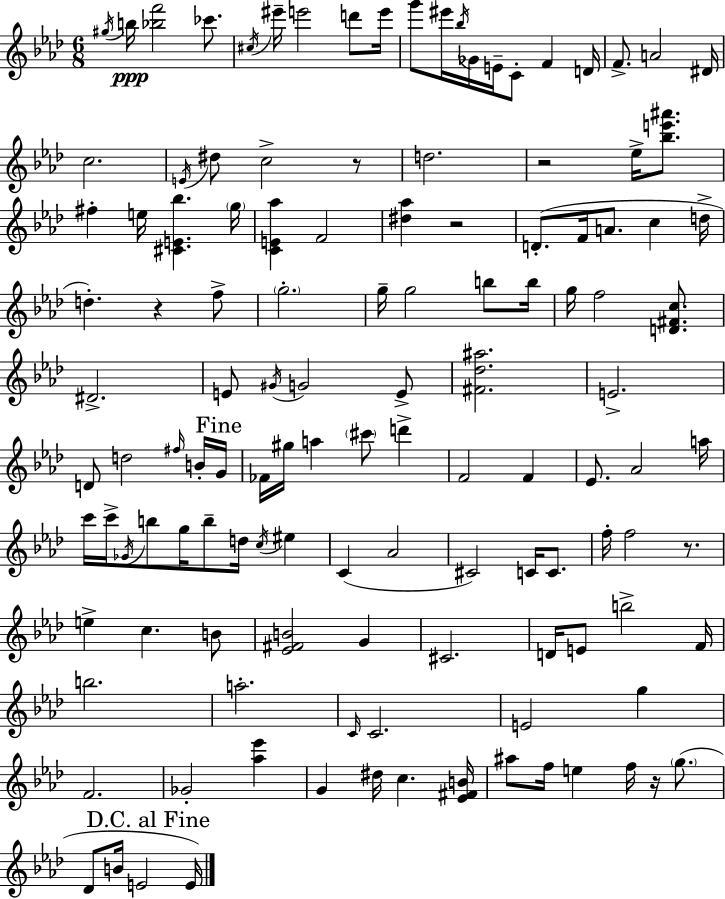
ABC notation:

X:1
T:
M:6/8
L:1/8
K:Fm
{/^g/2} !ppp!=b/2 [_bf']4 _c'3/2 | {/^c/2} !tenuto!^e'/2 =e'4 =d' =e'/2 | g' ^e'/2 {/b/2} _G/2 !tenuto!=E/2 .C F2 =D/2 | !accent!F3/2 =A4 ^D/2 |
c6 | {/=E/2} ^d !accent!c4 z | =d6 | z4 !accent!e/2 [b=e'^a']3/2 |
.^f2 =e/2 [^C=Eb]3 g/2 | [C=Ea]2 F4 | [^da]2 z4 | (.=D3/2 F/2 =A3/2 c2 !accent!=d/2 |
.=d3) z2 !accent!f | .g6 | !tenuto!g/2 g4 =b =b/2 | g/2 f4 [=D^Fc]3/2 |
!accent!^D6 | =E {/^G/2} =G4 !accent!=E | [^Fd^a]6 | !accent!=E6 |
=D =d4 {^f/2} .=B/2 G/2 "^Fine"| _F/2 ^g/2 =a2 ^c' !accent!=d'2 | F4 F2 | E3/2 A4 =a/2 |
c'/2 !accent!c'/2 {/_G/2} =b =g/2 !tenuto!=b =d/2 {/c/2} ^e2 | (C2 A4 | ^C4) =C/2 =C3/2 | .f/2 f4 z3/2 |
!accent!=e2 c3 =B | [E^F=B]4 G2 | ^C6 | =D/2 =E !accent!=b4 F/2 |
=b6 | .=a6 | {C/2} C6 | =E4 g2 |
F6 | ._G4 [ae']2 | G2 ^d/2 c3 [E^F=B]/2 | ^a f/2 =e2 f/2 z/2 (g3/2 |
D =B/2 =E4 =E/2) "^D.C. al Fine"|]